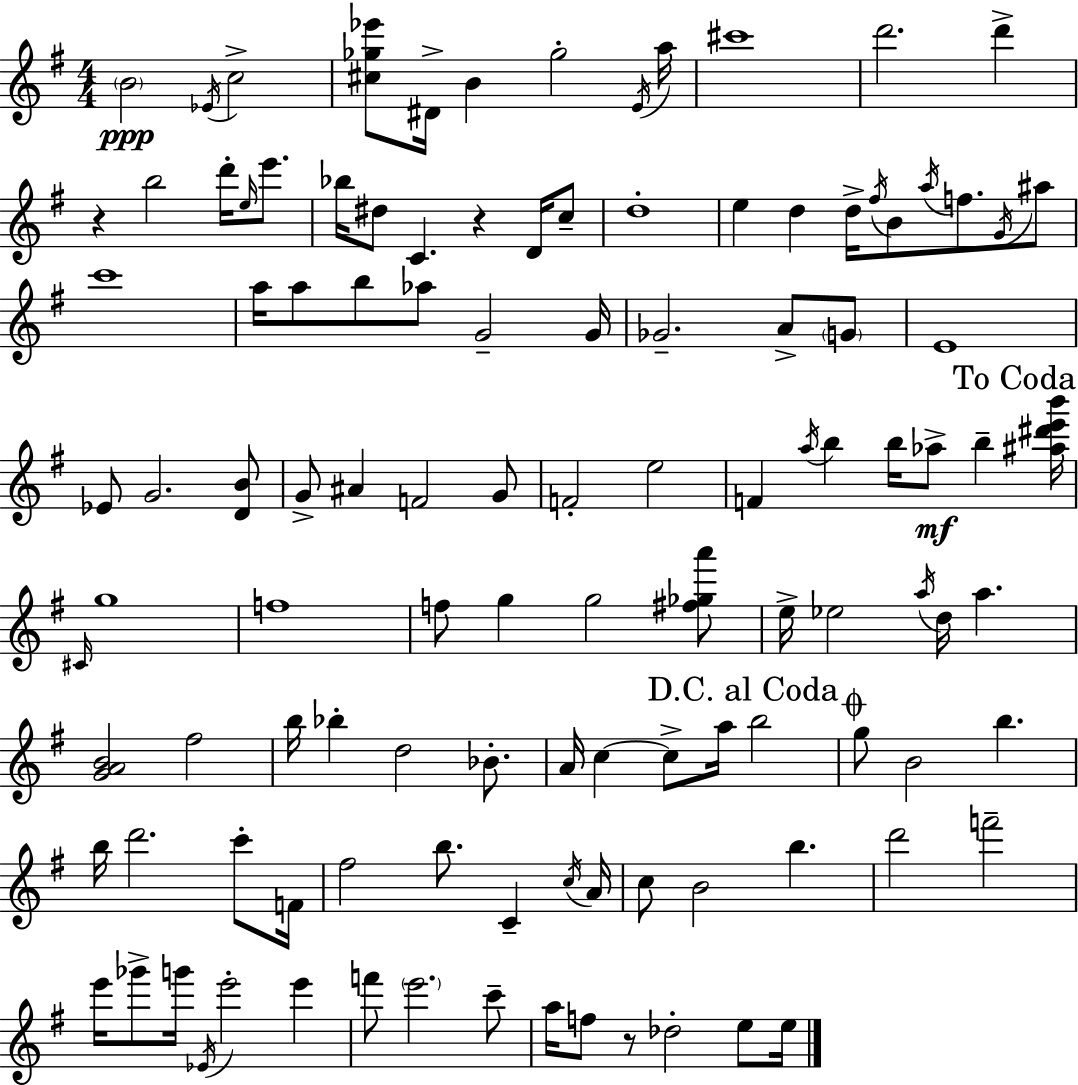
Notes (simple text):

B4/h {Eb4/s} C5/h [C#5,Gb5,Eb6]/e D#4/s B4/q Gb5/h {E4/s} A5/s C#6/w D6/h. D6/q R/q B5/h D6/s {E5/s} E6/e. Bb5/s D#5/e C4/q. R/q D4/s C5/e D5/w E5/q D5/q D5/s {F#5/s} B4/e {A5/s} F5/e. {G4/s} A#5/e C6/w A5/s A5/e B5/e Ab5/e G4/h G4/s Gb4/h. A4/e G4/e E4/w Eb4/e G4/h. [D4,B4]/e G4/e A#4/q F4/h G4/e F4/h E5/h F4/q {A5/s} B5/q B5/s Ab5/e B5/q [A#5,D#6,E6,B6]/s {C#4/s} G5/w F5/w F5/e G5/q G5/h [F#5,Gb5,A6]/e E5/s Eb5/h {A5/s} D5/s A5/q. [G4,A4,B4]/h F#5/h B5/s Bb5/q D5/h Bb4/e. A4/s C5/q C5/e A5/s B5/h G5/e B4/h B5/q. B5/s D6/h. C6/e F4/s F#5/h B5/e. C4/q {C5/s} A4/s C5/e B4/h B5/q. D6/h F6/h E6/s Gb6/e G6/s {Eb4/s} E6/h E6/q F6/e E6/h. C6/e A5/s F5/e R/e Db5/h E5/e E5/s